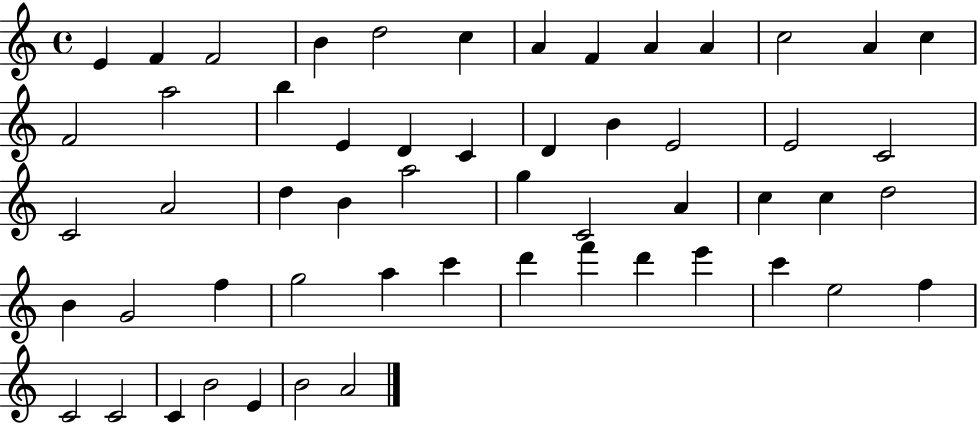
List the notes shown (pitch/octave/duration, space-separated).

E4/q F4/q F4/h B4/q D5/h C5/q A4/q F4/q A4/q A4/q C5/h A4/q C5/q F4/h A5/h B5/q E4/q D4/q C4/q D4/q B4/q E4/h E4/h C4/h C4/h A4/h D5/q B4/q A5/h G5/q C4/h A4/q C5/q C5/q D5/h B4/q G4/h F5/q G5/h A5/q C6/q D6/q F6/q D6/q E6/q C6/q E5/h F5/q C4/h C4/h C4/q B4/h E4/q B4/h A4/h